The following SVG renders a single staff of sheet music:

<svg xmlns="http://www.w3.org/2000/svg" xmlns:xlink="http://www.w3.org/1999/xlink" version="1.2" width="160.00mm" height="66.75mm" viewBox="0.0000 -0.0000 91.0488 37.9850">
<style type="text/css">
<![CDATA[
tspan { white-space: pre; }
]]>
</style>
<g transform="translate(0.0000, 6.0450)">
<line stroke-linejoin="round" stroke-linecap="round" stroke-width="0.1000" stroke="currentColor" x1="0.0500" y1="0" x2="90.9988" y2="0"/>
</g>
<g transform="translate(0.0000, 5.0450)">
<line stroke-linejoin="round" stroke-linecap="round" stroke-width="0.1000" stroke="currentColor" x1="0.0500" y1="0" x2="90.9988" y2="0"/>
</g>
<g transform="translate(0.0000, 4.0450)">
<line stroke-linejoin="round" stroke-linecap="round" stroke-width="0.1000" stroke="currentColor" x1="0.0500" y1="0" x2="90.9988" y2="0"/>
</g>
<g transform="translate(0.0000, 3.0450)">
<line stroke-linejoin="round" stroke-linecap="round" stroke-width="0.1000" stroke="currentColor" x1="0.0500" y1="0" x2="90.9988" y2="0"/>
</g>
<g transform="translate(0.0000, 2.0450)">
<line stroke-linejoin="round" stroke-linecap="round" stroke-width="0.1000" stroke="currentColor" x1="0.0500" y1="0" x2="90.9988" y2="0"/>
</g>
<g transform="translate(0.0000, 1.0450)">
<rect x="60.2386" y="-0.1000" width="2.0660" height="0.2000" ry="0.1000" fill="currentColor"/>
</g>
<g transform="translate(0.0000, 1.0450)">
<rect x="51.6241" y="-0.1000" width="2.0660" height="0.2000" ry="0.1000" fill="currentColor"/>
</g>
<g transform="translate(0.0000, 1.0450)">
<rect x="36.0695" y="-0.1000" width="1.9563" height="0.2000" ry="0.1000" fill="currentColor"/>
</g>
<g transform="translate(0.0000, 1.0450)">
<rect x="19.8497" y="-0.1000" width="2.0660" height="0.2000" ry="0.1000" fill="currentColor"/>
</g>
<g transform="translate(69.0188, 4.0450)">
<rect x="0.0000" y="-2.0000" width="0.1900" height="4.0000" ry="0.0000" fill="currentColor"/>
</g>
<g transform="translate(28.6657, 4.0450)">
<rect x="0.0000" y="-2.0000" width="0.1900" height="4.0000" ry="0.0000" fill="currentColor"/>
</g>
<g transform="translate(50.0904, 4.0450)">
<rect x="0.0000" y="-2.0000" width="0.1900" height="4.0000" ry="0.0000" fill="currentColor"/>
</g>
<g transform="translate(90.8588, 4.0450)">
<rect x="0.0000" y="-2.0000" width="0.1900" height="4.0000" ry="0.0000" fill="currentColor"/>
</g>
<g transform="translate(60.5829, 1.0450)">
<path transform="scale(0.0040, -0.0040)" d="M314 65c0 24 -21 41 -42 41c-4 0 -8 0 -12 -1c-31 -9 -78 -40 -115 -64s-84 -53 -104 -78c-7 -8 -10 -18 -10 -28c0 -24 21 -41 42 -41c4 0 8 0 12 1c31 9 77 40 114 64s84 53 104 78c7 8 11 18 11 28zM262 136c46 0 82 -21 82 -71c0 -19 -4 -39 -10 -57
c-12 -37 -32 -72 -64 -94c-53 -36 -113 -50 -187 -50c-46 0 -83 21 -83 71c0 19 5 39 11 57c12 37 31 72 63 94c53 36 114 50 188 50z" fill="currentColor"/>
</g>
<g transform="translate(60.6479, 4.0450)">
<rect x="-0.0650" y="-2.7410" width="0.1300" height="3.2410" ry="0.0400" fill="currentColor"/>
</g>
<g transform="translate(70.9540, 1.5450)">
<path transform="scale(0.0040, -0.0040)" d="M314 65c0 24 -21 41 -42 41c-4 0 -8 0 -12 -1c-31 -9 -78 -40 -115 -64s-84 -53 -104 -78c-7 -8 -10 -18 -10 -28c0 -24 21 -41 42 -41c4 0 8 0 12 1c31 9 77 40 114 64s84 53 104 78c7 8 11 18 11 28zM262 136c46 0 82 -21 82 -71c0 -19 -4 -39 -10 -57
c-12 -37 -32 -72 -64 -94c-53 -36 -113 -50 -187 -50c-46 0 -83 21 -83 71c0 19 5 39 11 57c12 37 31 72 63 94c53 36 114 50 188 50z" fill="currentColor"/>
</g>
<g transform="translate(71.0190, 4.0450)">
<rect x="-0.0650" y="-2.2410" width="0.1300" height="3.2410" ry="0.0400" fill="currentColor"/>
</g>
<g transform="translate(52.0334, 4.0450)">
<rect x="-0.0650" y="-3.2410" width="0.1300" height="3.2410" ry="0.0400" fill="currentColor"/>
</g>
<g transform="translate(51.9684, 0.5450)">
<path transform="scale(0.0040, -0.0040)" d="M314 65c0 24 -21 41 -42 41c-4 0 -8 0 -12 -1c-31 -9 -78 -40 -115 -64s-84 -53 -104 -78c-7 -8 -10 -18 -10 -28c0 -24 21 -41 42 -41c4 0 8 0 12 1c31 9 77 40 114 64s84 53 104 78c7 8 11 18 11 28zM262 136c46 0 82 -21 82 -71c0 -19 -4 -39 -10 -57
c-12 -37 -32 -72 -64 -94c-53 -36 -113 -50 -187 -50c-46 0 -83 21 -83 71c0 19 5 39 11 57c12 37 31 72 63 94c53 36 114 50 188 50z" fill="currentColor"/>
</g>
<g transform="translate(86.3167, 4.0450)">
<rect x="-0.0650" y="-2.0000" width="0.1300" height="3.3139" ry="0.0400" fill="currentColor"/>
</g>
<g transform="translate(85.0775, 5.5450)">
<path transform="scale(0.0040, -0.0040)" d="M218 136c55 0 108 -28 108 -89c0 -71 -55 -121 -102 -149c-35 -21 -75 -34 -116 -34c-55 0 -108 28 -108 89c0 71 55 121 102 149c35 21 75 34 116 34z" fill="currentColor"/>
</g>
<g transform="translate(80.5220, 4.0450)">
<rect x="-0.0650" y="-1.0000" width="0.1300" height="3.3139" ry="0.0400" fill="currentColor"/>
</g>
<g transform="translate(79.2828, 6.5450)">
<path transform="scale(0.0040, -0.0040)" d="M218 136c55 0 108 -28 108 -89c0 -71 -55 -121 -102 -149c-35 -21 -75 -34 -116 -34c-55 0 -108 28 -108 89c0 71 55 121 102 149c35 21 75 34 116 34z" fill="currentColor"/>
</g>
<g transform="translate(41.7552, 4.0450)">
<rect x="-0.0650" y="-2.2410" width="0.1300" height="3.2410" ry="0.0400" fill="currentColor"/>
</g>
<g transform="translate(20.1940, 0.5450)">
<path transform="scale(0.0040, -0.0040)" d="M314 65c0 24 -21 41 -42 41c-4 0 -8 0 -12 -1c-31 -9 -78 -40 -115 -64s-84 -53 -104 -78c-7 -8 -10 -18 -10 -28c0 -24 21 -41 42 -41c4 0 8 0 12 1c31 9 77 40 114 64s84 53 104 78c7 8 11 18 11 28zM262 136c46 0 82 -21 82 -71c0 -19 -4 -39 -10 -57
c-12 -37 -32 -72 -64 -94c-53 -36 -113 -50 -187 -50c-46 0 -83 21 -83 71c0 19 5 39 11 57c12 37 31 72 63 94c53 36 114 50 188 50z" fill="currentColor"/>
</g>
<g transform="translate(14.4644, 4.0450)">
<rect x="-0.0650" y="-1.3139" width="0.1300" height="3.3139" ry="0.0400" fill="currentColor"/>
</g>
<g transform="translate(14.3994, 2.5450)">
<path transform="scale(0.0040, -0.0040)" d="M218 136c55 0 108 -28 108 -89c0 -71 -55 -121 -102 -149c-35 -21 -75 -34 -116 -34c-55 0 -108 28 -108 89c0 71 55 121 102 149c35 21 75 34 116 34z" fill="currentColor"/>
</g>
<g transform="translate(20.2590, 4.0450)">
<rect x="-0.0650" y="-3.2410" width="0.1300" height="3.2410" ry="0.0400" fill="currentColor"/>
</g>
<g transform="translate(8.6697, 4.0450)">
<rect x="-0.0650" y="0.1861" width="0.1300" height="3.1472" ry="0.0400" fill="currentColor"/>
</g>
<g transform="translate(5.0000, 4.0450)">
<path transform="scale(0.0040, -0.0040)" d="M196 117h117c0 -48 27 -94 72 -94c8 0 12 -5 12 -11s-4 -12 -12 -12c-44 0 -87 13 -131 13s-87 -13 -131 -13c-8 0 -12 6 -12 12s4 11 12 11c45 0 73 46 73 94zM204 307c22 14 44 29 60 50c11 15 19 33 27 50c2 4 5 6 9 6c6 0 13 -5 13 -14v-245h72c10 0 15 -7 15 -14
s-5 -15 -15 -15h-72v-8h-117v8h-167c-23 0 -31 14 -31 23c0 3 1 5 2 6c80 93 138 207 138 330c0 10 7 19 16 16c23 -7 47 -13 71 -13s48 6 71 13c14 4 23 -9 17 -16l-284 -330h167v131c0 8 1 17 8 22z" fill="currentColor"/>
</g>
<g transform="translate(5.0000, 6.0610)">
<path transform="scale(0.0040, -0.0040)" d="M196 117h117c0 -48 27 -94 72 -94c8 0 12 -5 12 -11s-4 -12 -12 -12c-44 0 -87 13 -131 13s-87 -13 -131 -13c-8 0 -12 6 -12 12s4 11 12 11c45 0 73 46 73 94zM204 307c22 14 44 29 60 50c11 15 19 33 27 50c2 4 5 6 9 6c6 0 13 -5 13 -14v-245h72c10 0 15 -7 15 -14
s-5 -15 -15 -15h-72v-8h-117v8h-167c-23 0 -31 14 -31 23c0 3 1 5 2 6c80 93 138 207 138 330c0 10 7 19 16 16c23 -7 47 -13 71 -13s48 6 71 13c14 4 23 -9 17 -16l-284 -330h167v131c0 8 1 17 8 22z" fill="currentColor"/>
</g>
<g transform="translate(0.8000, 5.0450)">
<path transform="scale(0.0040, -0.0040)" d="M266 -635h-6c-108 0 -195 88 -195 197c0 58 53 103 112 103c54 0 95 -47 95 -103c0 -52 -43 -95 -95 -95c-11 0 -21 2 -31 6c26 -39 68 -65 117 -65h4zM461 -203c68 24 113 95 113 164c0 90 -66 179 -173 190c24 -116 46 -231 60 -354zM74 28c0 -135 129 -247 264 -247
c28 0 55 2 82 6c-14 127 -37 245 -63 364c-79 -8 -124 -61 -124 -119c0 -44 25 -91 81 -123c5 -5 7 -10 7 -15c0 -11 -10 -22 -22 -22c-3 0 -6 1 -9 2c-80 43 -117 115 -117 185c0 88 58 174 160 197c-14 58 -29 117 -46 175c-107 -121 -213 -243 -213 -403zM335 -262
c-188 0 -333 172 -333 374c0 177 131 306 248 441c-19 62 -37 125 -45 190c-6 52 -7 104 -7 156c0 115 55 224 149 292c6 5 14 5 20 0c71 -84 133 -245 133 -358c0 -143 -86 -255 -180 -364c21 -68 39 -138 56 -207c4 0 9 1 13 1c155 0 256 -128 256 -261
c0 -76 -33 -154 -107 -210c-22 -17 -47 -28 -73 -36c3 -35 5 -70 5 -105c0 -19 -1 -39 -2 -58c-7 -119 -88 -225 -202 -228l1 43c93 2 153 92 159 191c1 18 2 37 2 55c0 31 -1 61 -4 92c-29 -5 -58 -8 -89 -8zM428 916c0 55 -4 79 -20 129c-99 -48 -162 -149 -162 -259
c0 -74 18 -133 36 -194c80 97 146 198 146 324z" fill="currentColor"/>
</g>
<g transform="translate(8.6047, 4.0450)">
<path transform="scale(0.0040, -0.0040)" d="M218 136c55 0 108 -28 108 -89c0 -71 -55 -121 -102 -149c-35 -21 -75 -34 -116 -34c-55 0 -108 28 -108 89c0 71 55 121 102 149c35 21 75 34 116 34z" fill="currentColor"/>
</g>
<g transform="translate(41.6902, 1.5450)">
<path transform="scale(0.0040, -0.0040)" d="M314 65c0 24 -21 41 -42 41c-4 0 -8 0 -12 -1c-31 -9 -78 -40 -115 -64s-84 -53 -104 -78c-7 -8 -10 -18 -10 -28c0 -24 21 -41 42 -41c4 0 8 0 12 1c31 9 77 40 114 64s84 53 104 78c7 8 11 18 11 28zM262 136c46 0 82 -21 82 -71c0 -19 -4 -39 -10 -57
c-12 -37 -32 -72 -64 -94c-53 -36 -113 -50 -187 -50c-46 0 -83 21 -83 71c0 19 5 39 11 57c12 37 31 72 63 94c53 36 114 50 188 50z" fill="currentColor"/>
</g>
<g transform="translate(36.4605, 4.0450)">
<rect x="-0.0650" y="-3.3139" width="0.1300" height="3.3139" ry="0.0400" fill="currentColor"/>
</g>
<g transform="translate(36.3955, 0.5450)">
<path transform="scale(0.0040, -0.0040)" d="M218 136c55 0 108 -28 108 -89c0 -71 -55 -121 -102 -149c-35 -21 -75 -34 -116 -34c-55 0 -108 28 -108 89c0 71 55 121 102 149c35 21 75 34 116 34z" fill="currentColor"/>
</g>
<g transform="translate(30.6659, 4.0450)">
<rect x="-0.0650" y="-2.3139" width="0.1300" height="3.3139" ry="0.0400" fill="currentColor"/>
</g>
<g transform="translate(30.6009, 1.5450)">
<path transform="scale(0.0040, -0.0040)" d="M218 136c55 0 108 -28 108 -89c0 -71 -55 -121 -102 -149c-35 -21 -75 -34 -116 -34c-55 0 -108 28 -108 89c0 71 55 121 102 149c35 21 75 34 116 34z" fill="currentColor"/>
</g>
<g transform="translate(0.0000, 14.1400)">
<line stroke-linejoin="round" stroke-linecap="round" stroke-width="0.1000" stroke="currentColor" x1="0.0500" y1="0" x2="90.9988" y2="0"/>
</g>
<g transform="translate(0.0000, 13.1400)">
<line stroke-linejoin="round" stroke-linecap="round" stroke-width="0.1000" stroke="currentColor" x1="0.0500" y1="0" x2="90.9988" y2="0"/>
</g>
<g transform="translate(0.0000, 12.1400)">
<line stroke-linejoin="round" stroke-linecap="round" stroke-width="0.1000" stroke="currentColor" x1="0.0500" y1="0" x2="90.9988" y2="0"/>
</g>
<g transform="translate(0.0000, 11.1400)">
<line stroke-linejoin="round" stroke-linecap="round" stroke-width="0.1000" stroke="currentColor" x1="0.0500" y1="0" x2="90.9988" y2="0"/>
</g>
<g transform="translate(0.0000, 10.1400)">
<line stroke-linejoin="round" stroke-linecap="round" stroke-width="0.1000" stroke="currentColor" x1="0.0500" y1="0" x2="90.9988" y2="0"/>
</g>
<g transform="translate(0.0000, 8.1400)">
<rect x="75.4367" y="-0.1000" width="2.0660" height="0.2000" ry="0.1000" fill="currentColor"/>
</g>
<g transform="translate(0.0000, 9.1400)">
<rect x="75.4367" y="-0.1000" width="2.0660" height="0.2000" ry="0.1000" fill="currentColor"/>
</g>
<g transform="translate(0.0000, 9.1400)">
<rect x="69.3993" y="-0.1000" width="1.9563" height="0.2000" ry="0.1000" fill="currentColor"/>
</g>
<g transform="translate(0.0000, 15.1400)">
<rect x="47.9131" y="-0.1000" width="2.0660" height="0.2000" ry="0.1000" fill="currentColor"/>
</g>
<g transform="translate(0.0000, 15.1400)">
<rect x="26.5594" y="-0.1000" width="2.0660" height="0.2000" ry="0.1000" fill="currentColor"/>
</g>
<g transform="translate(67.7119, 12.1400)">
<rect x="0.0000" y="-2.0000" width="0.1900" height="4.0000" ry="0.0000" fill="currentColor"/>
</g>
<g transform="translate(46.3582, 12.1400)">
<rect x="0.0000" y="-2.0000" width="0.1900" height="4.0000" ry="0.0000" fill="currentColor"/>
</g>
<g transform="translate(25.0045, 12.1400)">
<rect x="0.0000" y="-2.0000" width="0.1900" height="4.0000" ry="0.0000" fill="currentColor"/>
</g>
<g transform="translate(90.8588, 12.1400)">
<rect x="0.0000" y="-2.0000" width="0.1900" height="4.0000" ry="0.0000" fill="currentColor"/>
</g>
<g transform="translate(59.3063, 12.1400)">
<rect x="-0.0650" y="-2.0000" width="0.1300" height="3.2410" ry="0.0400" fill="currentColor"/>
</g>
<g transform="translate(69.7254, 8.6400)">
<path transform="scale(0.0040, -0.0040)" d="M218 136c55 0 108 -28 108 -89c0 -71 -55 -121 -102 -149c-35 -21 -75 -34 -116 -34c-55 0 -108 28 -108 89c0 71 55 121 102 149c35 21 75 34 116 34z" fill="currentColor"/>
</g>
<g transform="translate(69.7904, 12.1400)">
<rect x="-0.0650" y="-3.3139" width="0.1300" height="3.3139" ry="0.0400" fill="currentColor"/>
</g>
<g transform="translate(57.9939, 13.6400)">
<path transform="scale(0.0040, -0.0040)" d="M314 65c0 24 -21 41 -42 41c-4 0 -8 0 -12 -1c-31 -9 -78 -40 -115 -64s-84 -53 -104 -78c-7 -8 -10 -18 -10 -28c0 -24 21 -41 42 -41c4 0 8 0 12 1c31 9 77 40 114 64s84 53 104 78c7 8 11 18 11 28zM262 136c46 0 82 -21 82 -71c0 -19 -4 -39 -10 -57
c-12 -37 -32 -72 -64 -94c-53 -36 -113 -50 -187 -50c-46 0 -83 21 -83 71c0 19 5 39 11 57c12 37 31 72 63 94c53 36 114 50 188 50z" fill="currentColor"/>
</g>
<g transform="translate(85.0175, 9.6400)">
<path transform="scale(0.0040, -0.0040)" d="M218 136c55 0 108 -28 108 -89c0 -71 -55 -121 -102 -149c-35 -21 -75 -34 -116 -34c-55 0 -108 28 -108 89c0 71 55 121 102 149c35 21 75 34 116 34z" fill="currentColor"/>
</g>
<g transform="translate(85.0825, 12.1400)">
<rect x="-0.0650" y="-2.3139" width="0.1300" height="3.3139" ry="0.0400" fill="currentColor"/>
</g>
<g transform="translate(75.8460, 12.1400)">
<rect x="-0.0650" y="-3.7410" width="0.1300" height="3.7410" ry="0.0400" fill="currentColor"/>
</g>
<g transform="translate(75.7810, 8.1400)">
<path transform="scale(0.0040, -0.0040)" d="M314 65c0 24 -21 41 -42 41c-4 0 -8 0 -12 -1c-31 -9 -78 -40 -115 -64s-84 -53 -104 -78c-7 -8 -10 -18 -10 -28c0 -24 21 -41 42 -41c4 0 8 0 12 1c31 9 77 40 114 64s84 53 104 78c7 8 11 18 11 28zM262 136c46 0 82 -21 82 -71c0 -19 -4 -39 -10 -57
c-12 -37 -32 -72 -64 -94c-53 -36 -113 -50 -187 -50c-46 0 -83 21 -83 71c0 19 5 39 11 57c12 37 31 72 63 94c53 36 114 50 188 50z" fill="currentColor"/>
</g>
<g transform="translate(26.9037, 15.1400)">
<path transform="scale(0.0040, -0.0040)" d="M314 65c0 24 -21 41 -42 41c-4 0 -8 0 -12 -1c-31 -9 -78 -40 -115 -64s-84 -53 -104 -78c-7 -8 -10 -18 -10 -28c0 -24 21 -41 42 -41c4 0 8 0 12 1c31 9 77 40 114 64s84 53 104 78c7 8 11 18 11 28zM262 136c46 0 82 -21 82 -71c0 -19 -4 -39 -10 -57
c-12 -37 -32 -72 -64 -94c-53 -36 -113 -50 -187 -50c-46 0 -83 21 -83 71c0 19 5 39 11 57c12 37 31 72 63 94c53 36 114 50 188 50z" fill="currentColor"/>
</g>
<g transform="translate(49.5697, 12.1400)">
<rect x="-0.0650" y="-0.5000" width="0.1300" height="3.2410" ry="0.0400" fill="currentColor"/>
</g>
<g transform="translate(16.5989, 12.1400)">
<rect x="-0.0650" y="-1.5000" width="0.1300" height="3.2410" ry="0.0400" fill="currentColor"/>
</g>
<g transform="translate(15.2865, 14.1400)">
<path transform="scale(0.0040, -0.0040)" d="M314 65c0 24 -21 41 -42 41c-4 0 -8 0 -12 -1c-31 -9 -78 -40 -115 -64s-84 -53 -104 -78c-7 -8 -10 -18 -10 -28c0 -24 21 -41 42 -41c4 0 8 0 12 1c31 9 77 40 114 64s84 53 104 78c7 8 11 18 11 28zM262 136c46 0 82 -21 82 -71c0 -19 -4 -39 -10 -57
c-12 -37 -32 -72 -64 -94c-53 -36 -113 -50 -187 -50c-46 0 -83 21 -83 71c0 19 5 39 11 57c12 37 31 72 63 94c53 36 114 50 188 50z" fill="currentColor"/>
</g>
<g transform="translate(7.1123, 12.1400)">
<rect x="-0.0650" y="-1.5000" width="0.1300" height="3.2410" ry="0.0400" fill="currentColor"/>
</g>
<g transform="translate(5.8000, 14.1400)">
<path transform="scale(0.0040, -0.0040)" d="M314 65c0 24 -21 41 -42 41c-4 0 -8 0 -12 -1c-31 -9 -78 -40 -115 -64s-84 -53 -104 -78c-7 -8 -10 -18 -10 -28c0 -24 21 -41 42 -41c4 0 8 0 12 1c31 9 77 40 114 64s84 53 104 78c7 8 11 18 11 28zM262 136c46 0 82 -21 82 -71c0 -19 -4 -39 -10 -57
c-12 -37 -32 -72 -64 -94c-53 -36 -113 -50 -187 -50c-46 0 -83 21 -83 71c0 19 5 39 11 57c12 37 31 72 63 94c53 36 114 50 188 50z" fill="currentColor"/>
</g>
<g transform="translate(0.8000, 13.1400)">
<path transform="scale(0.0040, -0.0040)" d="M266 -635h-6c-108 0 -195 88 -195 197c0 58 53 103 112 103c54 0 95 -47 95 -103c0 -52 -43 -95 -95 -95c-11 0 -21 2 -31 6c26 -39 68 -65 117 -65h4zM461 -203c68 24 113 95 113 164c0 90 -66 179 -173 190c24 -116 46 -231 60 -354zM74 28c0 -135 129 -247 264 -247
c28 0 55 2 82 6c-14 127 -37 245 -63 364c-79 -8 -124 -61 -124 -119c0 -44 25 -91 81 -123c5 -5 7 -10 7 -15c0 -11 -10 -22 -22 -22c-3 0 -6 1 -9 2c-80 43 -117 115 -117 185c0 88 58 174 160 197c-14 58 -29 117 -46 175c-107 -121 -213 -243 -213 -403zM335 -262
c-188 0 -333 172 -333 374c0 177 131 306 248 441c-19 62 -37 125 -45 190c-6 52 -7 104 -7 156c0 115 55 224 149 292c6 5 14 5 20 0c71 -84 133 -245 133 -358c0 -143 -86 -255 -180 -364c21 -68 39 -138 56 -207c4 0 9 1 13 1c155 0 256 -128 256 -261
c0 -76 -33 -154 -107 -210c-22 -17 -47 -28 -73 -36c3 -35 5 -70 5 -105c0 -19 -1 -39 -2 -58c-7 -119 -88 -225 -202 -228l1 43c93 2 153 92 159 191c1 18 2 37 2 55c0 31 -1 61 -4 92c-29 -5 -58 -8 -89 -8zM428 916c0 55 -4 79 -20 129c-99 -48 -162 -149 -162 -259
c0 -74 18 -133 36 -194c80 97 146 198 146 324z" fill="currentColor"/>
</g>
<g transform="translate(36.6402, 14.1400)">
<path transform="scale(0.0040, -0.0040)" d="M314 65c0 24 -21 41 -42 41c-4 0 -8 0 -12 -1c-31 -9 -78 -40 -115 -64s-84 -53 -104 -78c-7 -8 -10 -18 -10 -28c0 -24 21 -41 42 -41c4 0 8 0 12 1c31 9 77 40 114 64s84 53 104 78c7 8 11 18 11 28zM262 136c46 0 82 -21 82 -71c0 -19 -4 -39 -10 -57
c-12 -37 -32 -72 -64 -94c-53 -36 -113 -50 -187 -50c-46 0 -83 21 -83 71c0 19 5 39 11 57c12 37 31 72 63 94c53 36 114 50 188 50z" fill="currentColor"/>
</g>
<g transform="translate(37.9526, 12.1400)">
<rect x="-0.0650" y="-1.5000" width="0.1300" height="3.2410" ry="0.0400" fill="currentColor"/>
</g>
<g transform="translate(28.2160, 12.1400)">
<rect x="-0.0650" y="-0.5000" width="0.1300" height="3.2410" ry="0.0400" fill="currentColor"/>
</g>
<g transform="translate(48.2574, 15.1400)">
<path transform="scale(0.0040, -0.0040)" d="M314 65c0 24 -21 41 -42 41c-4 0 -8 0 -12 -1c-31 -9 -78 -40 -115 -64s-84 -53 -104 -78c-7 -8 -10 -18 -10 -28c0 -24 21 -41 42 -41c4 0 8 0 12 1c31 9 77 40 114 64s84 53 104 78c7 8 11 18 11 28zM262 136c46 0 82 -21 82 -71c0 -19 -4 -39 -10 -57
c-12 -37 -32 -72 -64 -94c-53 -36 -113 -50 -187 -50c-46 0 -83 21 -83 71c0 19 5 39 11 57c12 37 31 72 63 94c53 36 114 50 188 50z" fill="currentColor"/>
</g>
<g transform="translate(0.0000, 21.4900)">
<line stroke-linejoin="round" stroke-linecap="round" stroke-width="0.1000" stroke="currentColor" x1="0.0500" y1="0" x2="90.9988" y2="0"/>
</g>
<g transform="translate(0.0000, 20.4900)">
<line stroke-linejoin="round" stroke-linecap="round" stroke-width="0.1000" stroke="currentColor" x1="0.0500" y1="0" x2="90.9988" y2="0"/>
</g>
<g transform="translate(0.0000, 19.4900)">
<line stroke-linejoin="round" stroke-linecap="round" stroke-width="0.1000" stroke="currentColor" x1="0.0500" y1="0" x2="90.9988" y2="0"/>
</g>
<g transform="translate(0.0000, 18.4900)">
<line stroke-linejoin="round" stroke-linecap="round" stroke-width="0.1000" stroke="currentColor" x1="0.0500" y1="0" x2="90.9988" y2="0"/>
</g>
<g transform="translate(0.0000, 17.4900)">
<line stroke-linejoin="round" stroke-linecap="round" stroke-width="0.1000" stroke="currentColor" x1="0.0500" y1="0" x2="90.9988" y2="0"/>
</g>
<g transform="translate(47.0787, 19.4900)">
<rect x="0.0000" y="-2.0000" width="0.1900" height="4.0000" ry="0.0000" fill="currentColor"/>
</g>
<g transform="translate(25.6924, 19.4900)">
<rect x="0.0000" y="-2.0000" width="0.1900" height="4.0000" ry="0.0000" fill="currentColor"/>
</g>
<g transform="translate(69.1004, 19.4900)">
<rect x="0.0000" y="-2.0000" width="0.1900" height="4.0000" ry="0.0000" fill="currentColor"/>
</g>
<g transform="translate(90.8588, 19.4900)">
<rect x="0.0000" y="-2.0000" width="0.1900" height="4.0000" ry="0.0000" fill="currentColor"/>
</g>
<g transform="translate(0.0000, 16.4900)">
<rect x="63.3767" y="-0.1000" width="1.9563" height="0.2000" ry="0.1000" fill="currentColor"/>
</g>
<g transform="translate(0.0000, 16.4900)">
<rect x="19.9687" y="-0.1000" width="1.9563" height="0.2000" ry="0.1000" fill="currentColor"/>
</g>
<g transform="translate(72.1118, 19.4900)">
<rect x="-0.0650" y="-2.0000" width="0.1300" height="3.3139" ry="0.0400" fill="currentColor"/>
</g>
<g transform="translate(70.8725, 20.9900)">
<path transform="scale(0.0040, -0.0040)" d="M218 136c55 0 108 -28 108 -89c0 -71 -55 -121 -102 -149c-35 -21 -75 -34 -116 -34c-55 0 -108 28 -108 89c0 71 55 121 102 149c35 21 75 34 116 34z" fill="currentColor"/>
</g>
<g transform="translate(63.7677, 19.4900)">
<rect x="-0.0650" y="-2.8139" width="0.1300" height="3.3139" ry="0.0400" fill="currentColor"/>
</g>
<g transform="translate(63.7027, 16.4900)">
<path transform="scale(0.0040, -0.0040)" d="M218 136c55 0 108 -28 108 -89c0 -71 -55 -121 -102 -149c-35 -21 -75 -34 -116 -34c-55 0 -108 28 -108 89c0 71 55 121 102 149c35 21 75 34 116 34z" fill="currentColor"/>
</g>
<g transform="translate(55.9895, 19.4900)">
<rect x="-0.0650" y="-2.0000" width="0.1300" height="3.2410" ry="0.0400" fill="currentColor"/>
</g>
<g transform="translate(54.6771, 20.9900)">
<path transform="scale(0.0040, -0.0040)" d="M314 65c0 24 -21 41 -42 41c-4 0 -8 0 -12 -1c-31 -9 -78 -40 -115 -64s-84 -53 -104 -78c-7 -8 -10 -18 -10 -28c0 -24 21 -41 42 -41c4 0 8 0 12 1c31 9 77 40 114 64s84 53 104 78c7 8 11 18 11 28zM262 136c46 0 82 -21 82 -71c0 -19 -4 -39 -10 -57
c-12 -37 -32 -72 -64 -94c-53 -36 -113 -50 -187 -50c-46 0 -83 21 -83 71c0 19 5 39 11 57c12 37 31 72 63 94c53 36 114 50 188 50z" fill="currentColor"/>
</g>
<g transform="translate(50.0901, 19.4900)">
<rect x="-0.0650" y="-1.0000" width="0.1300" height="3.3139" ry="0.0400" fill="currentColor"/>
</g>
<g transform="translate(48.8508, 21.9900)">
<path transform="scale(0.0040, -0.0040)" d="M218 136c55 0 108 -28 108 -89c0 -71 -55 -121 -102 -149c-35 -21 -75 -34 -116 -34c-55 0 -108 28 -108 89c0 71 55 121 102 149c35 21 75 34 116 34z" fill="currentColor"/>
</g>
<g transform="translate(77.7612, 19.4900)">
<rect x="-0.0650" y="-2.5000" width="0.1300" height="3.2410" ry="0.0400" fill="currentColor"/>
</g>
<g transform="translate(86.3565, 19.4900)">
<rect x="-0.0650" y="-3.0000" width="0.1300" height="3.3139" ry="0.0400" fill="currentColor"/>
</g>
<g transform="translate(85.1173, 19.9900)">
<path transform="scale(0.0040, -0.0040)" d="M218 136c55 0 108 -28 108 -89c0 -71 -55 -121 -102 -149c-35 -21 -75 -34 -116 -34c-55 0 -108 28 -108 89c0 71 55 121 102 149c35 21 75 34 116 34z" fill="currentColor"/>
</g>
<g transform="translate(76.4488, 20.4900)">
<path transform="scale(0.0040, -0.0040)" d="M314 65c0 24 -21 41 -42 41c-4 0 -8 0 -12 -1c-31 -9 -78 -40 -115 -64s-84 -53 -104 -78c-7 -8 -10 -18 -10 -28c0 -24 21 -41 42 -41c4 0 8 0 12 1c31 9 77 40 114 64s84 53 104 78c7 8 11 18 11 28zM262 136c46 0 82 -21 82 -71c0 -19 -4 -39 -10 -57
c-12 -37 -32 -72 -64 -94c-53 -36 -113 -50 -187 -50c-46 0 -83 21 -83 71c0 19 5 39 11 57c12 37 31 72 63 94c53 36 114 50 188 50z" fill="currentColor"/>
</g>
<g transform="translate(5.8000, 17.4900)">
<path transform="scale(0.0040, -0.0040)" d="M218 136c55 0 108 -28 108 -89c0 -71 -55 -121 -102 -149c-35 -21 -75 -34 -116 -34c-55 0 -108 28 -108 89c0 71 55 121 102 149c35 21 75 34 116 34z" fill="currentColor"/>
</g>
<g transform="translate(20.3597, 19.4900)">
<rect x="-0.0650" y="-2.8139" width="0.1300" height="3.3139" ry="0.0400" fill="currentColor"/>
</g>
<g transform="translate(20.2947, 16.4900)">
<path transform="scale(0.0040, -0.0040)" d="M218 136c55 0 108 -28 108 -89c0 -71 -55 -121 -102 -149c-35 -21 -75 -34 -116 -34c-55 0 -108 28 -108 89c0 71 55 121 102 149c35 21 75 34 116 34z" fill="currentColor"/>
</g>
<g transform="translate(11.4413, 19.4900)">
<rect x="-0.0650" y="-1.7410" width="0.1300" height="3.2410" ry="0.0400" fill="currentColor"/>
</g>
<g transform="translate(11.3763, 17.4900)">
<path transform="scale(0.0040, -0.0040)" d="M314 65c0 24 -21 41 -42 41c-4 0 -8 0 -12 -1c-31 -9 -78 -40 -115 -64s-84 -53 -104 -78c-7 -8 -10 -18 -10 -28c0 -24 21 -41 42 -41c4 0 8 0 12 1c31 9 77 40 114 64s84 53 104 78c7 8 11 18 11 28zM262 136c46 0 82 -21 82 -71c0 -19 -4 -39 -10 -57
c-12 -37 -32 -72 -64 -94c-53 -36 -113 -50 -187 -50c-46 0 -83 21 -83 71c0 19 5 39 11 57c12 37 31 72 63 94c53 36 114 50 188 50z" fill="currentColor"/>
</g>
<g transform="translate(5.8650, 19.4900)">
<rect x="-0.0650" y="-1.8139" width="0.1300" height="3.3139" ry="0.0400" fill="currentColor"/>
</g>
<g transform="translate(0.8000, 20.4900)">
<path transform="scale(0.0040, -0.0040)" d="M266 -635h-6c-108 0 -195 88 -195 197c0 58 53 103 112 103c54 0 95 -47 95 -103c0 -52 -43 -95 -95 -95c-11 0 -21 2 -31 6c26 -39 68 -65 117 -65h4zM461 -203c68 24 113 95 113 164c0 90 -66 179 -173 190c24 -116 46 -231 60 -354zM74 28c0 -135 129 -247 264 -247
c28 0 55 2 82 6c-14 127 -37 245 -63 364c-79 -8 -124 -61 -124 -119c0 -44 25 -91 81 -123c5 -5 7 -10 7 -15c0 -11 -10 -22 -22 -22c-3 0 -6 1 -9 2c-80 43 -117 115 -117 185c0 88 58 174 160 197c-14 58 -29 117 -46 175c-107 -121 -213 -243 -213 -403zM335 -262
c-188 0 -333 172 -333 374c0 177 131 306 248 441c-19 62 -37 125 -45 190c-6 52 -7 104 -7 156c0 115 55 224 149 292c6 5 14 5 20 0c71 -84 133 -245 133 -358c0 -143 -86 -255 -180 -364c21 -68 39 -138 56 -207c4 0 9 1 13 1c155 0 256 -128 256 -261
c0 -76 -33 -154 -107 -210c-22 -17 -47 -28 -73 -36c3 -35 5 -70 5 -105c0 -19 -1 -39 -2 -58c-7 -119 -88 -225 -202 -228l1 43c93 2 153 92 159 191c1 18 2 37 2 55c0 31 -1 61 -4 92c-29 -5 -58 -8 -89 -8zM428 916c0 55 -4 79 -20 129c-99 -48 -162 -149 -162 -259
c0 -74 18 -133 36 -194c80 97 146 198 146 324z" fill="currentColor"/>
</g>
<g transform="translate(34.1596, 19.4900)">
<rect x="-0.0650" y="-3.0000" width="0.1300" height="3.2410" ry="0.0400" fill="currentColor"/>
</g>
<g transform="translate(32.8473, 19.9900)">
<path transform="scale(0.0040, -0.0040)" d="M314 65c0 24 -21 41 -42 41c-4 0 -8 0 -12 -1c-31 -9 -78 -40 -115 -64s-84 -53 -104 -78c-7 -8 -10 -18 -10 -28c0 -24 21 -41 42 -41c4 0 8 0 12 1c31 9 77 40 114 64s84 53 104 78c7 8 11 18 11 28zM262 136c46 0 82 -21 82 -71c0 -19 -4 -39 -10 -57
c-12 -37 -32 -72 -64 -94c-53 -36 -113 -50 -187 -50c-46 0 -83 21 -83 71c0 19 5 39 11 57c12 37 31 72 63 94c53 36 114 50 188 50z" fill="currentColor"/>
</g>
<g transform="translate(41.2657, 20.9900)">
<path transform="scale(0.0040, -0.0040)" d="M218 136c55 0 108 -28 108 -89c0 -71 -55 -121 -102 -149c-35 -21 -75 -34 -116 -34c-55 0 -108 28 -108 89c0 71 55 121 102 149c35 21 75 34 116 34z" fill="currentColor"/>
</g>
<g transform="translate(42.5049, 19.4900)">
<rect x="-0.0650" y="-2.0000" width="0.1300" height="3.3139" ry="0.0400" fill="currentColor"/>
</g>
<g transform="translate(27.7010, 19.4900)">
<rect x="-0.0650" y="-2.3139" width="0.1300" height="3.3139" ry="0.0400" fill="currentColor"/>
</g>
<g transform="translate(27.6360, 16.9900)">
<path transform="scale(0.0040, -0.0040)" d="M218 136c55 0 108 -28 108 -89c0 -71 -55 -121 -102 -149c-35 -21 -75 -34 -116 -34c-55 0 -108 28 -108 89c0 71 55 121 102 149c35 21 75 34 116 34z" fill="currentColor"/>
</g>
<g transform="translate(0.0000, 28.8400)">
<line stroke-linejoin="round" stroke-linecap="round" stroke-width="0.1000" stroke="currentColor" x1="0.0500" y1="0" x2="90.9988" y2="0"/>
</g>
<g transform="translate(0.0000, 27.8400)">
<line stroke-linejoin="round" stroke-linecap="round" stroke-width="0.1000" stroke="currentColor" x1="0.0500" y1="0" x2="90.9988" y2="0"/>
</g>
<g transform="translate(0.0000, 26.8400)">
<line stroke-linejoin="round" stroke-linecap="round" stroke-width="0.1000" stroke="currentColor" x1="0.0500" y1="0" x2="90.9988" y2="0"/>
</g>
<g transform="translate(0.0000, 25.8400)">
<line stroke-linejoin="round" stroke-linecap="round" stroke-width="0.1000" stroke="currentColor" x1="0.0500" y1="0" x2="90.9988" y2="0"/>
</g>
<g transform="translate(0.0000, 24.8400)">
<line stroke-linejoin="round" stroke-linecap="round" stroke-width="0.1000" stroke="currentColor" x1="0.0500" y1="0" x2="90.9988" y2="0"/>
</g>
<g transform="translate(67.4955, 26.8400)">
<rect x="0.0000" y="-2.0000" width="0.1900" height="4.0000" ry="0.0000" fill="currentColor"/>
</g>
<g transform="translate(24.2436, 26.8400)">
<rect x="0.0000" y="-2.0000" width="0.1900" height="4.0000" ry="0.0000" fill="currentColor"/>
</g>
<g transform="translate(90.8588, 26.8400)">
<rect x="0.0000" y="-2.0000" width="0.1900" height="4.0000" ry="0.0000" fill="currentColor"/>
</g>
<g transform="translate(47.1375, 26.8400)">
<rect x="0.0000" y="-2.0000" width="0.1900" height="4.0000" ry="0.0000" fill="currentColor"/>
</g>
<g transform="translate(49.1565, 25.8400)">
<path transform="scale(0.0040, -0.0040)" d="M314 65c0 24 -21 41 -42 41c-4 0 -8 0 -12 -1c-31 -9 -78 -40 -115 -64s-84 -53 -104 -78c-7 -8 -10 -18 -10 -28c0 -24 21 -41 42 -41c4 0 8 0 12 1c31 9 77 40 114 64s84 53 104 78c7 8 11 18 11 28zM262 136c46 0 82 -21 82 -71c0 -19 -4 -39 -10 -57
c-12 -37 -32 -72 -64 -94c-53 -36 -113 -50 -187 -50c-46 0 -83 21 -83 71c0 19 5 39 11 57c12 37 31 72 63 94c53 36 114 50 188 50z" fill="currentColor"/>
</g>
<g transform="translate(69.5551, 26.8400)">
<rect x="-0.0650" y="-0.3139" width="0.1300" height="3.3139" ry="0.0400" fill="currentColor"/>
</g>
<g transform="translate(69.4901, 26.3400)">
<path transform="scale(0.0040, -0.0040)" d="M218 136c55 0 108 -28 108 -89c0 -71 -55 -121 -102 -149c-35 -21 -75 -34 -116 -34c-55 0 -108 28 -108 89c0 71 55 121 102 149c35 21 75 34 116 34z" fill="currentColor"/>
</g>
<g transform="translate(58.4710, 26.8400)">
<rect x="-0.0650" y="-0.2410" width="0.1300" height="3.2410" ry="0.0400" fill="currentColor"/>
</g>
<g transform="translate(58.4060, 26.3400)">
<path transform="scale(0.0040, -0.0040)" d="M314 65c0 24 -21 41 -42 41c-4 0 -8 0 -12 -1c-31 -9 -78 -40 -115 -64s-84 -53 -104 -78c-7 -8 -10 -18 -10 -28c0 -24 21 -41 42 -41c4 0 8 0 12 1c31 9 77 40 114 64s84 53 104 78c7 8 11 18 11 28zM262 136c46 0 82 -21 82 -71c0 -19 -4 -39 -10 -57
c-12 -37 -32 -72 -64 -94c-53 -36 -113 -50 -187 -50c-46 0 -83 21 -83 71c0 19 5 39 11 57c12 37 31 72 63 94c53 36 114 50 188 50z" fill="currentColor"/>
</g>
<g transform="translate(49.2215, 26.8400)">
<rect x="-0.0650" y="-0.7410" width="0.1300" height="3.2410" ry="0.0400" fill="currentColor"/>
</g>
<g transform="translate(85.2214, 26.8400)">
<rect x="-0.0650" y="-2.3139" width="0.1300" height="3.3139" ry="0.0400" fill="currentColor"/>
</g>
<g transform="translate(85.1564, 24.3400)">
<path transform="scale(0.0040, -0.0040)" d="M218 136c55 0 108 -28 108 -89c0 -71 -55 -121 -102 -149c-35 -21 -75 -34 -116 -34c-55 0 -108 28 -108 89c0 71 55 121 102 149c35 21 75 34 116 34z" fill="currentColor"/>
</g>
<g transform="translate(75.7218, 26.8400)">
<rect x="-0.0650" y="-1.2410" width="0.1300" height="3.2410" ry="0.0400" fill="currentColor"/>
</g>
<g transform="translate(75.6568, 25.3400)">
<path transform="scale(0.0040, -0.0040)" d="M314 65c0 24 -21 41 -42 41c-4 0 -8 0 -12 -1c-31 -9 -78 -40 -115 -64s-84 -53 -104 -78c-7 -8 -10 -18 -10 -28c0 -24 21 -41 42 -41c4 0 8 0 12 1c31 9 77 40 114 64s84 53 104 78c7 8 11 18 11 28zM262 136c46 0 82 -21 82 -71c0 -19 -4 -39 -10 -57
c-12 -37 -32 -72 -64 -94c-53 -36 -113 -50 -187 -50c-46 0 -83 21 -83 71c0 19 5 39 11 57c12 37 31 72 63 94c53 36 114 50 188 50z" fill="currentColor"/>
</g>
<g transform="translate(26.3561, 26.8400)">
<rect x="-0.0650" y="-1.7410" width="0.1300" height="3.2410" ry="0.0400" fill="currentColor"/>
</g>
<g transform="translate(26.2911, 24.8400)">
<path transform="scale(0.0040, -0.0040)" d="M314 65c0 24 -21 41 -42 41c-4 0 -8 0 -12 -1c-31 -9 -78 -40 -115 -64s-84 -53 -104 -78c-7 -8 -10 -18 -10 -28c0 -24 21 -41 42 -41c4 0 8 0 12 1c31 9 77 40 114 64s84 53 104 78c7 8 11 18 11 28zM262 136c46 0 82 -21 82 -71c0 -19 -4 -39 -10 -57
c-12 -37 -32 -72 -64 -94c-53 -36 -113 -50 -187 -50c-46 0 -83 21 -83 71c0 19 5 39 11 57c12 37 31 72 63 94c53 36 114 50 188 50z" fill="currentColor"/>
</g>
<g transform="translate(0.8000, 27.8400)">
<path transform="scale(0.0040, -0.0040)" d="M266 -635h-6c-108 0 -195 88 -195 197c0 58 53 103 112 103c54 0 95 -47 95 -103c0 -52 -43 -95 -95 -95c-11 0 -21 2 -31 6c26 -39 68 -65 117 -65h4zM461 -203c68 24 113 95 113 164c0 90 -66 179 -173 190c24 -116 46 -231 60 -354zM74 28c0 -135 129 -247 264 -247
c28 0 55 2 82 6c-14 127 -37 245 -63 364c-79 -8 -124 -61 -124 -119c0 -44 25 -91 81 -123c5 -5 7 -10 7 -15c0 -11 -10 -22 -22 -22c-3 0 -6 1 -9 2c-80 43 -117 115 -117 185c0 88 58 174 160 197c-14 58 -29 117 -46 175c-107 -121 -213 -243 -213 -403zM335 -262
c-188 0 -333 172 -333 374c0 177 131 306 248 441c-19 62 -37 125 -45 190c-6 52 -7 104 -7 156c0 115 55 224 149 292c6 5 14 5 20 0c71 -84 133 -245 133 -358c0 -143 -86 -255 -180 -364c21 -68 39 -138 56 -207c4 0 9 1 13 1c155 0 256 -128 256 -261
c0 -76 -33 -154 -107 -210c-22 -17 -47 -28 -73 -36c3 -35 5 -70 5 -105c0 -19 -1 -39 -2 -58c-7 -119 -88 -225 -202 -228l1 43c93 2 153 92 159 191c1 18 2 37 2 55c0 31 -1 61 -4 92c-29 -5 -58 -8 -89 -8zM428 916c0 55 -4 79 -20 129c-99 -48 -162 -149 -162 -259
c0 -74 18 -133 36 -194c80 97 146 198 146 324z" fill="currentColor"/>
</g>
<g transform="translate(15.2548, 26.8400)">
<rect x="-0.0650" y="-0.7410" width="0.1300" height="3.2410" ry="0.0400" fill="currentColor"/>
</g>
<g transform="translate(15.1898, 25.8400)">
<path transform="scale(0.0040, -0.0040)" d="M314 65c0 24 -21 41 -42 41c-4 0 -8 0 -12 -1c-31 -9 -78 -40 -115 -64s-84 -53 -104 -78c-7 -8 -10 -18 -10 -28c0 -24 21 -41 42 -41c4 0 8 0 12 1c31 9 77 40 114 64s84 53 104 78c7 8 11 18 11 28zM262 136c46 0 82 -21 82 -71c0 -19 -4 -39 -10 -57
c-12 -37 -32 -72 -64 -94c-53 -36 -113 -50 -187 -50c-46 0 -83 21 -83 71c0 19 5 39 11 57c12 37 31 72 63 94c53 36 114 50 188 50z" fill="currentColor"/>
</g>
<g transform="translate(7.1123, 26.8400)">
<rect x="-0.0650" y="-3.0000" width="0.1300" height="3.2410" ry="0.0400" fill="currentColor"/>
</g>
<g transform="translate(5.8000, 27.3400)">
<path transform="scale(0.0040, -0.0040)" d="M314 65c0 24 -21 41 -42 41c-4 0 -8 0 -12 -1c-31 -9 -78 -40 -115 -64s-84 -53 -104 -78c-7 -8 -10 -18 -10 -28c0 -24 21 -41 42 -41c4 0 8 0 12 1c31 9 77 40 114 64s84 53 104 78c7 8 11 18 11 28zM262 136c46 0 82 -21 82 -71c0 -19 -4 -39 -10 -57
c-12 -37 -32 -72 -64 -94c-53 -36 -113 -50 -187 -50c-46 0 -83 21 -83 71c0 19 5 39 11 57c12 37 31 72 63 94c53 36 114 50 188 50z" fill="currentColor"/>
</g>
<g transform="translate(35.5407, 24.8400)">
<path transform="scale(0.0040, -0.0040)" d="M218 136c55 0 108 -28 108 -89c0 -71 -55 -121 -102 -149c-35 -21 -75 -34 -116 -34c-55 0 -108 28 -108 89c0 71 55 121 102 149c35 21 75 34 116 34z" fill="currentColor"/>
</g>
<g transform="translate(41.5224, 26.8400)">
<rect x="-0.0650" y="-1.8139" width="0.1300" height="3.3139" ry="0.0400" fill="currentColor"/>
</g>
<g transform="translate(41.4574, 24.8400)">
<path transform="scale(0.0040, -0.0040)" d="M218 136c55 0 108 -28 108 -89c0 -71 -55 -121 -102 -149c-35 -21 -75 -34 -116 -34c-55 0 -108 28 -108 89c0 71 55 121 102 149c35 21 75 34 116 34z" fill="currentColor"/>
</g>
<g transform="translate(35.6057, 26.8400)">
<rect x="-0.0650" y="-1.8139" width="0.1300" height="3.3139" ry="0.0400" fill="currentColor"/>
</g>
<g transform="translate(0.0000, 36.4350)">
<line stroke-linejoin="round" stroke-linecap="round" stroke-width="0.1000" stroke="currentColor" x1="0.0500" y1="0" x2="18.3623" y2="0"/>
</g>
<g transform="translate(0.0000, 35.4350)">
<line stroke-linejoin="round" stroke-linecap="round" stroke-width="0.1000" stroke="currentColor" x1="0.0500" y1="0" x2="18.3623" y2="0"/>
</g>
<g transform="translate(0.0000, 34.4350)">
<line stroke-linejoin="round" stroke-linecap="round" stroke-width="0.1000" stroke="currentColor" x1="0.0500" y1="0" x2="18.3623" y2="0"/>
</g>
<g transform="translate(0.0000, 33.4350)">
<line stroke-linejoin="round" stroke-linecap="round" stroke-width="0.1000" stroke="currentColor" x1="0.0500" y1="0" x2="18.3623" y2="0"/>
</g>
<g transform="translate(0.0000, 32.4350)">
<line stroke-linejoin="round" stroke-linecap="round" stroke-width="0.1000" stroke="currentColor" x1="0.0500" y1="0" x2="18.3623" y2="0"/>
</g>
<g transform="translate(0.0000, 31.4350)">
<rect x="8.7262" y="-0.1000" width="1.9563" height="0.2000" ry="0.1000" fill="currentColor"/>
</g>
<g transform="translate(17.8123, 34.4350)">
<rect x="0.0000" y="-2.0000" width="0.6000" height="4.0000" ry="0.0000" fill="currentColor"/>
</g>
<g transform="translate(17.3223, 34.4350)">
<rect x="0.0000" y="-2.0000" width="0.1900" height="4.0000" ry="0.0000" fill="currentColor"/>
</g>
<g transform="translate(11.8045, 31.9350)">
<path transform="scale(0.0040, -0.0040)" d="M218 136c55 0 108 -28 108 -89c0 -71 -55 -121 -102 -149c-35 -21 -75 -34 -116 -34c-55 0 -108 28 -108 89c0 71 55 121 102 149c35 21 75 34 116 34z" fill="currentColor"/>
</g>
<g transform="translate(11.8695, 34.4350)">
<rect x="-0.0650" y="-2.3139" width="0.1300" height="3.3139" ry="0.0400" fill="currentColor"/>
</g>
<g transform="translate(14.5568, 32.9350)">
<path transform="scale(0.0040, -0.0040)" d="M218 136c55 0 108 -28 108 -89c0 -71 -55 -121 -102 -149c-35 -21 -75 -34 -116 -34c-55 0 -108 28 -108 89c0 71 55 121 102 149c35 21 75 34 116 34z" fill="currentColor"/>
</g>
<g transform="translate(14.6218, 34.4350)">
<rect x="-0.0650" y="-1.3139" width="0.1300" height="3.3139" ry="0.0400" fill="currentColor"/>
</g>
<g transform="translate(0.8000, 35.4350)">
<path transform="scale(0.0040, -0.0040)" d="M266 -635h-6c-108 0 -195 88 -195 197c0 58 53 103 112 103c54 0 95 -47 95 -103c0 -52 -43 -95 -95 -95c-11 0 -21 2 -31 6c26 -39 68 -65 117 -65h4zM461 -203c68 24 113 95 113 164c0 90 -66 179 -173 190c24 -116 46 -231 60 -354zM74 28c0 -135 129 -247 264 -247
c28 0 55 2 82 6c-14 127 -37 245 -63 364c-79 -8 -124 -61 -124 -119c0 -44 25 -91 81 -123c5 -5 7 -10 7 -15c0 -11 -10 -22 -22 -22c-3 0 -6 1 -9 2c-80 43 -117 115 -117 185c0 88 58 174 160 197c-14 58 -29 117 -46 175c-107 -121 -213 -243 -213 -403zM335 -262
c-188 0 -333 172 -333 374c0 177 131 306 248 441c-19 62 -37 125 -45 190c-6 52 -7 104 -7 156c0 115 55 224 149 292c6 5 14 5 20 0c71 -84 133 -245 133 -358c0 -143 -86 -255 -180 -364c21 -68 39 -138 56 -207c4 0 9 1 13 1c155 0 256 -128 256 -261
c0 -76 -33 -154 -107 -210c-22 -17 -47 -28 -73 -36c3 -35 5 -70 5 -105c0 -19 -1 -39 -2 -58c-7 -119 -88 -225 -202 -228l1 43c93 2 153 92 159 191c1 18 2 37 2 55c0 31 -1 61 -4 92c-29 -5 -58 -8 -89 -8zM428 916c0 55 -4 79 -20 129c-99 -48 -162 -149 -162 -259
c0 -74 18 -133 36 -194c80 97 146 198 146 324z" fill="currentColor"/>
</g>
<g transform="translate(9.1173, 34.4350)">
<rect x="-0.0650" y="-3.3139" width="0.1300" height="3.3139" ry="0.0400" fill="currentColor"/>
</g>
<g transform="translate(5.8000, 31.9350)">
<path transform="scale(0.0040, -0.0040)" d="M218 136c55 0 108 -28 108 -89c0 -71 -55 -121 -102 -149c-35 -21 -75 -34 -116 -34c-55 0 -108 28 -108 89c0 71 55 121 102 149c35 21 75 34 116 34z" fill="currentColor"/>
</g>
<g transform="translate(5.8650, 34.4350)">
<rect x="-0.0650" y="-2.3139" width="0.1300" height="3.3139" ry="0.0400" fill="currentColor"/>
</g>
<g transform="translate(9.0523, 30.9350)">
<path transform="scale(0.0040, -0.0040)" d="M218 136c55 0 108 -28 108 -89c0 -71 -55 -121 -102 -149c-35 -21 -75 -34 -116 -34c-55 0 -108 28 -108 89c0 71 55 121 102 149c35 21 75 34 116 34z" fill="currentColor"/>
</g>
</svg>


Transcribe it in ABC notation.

X:1
T:
M:4/4
L:1/8
K:C
B2 e2 b4 | g2 b2 g4 | b4 a4 | g4 D2 F2 |
E4 E4 | C4 E4 | C4 F4 | b2 c'4 g2 |
f2 f4 a2 | g2 A4 F2 | D2 F4 a2 | F2 G4 A2 |
A4 d4 | f4 f2 f2 | d4 c4 | c2 e4 g2 |
g2 b2 g2 e2 |]